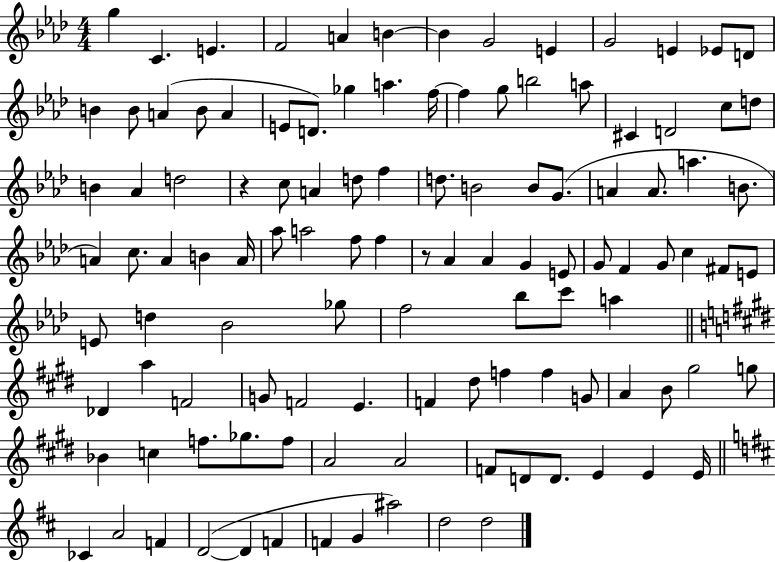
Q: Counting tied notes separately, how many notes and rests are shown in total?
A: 114